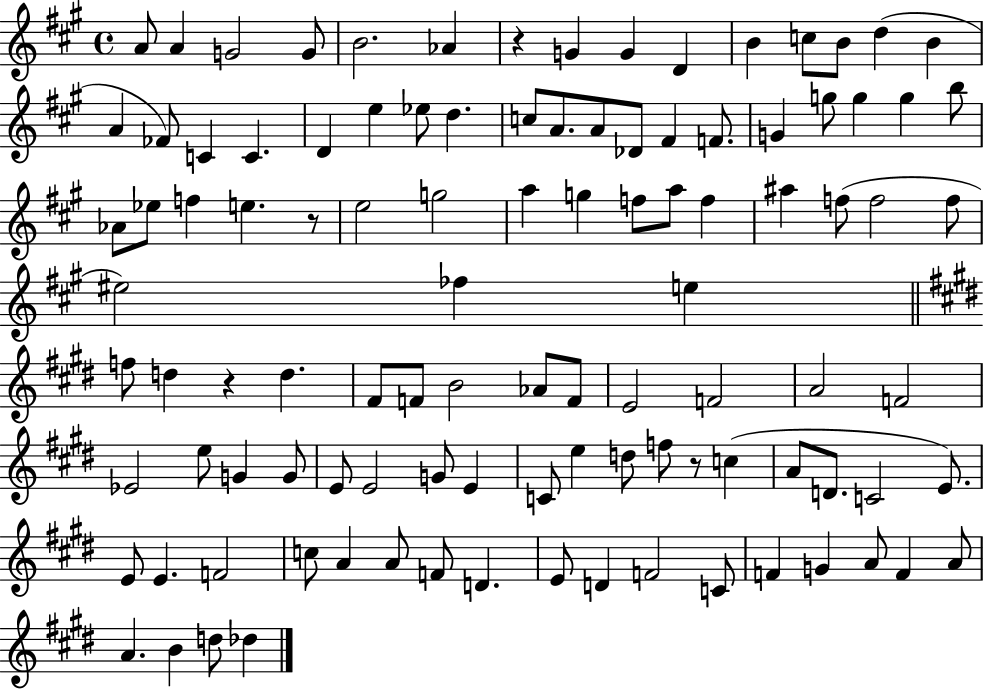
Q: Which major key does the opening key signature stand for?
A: A major